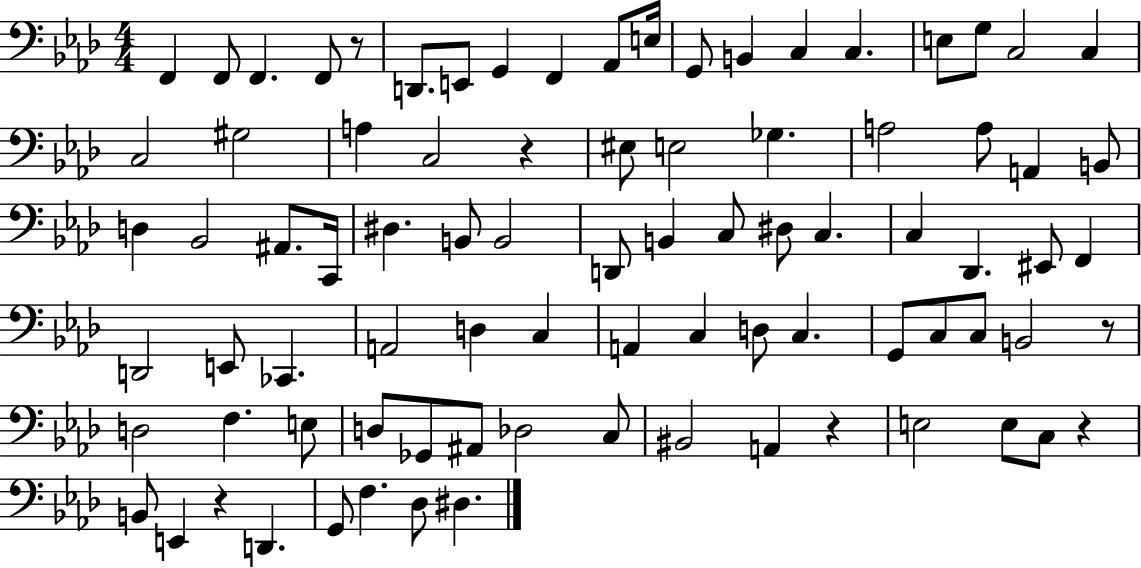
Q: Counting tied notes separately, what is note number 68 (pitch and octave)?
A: B#2